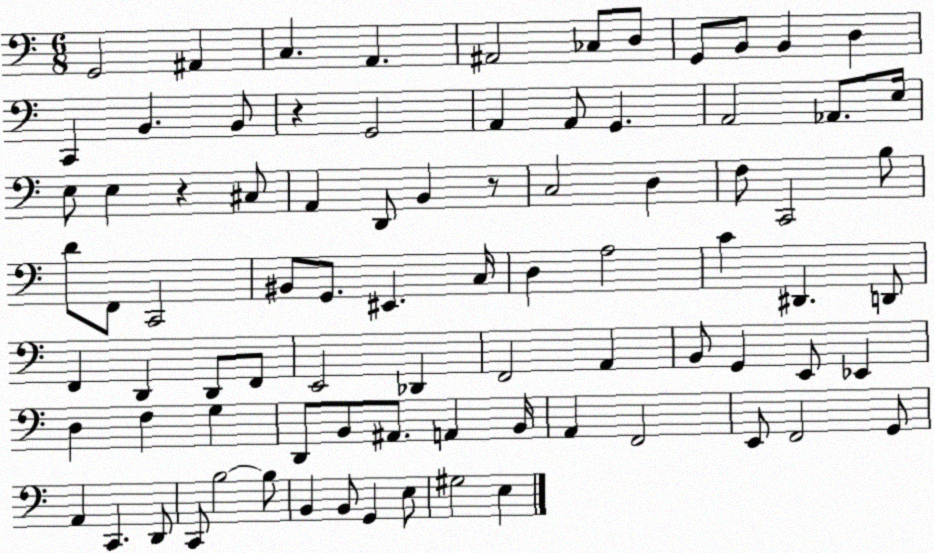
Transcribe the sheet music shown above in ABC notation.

X:1
T:
M:6/8
L:1/8
K:C clef=bass
G,,4 ^A,,2 | C,3 A,,3 | ^A,,4 _C, D, | G,, B,, B,,2 D,2 |
C,,2 B,,3 B,, | z2 G,,4 | A,,2 A,, G,,3 | A,,4 _A,,3/2 E,/2 |
E, E,2 z2 ^C, | A,,2 D,, B,,2 z | C,4 D,2 | F, C,,4 B, |
D F,, C,,4 | ^B,, G,,3/2 ^E,,3 C,/2 | D,2 A,4 | C2 ^D,,3 =D,, |
F,,2 D,,2 D,, F,, | E,,4 _D,,2 | F,,4 A,,2 | B,, G,,2 E,, _E,,2 |
D,2 F,2 G,2 | D,, B,, ^A,,3/2 =A,,2 B,,/2 | A,,2 F,,4 | E,, F,,4 G,, |
A,,2 C,,3 D,, | C,, B,4- B, | B,,2 B,, G,,2 E, | ^G,4 E,2 |]